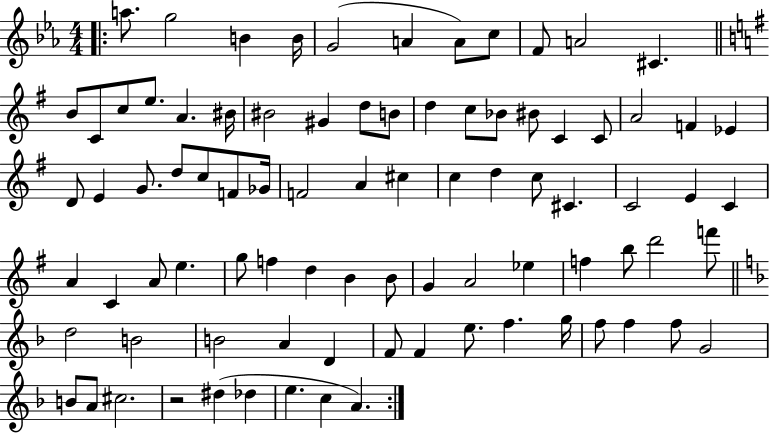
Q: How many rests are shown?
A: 1